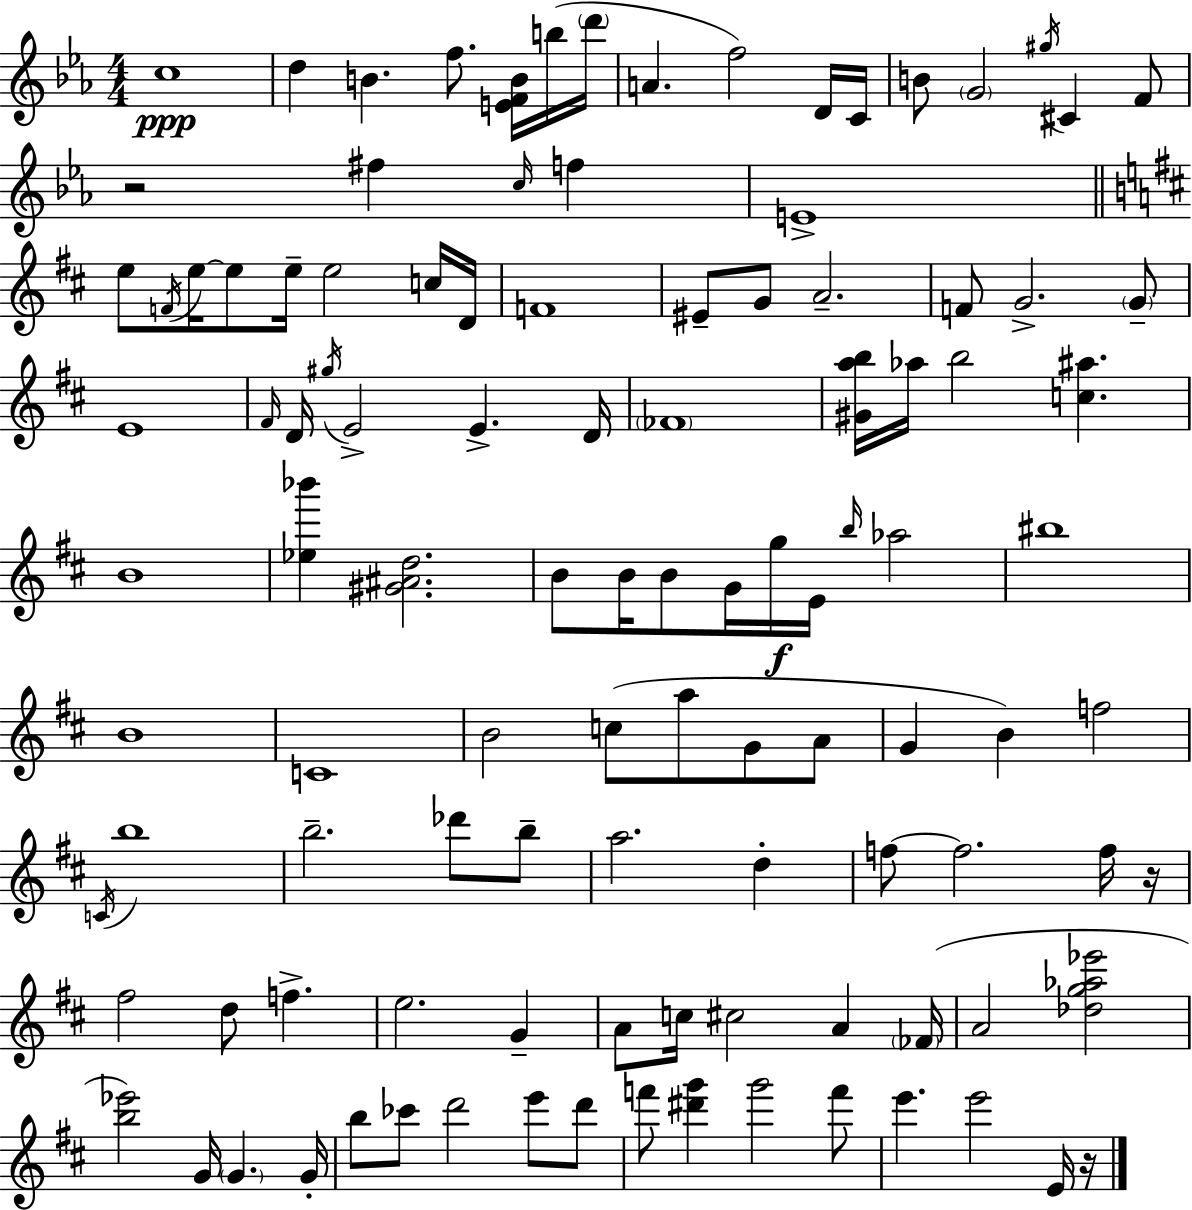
X:1
T:
M:4/4
L:1/8
K:Eb
!ppp!c8 | d2 =B3 f3/2 [=EF=B]/2 (=b/2 d'/2 | =A3 f4) D/2 C/2 | =B G4 {/^g/2} ^C2 F |
z4 ^f2 {c/2} =f2 | !accent!=E8 ||
K:D
e {/=F/2} e/2- e !tenuto!e/2 e4 =c/2 D/2 | =F8 | !tenuto!^E G !tenuto!A6 | =F !accent!G6 !tenuto!G |
E8 | {F/2} D/2 {/^g/2} !accent!E4 !accent!E3 D/2 | _F8 | [^Gab]/2 _a/2 b4 [=c^a]3 |
B8 | [_e_b']2 [^G^Ad]6 | B B/2 B G/2 !f!g/2 E/2 {b/2} _a4 | ^b8 |
B8 | =C8 | B4 (=c a G A | G2 B2) =f4 |
{/=C/2} b8 | !tenuto!b6 _d' !tenuto!b | a6 .d2 | =f- =f6 =f/2 z/2 |
f4 d !accent!=f3 | e6 !tenuto!G2 | A =c/2 ^c4 A2 (_F/2 | A4 [_dg_a_e']4 |
[b_e']4) G/2 G3 .G/2 | b _c' d'4 e' d' | =f' [^d'g']2 g'4 =f' | e'3 e'4 E/2 z/2 |]